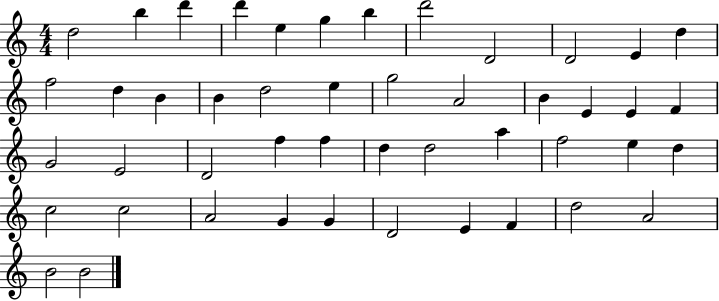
X:1
T:
M:4/4
L:1/8
K:C
d4 b2 d'2 | d'2 e2 g2 b2 | d'4 D4 | D4 E2 d2 |
f4 d2 B2 | B2 d4 e2 | g4 A4 | B2 E2 E2 F2 |
G4 E4 | D4 f2 f2 | d2 d4 a2 | f4 e2 d2 |
c4 c4 | A4 G2 G2 | D4 E2 F2 | d4 A4 |
B4 B4 |]